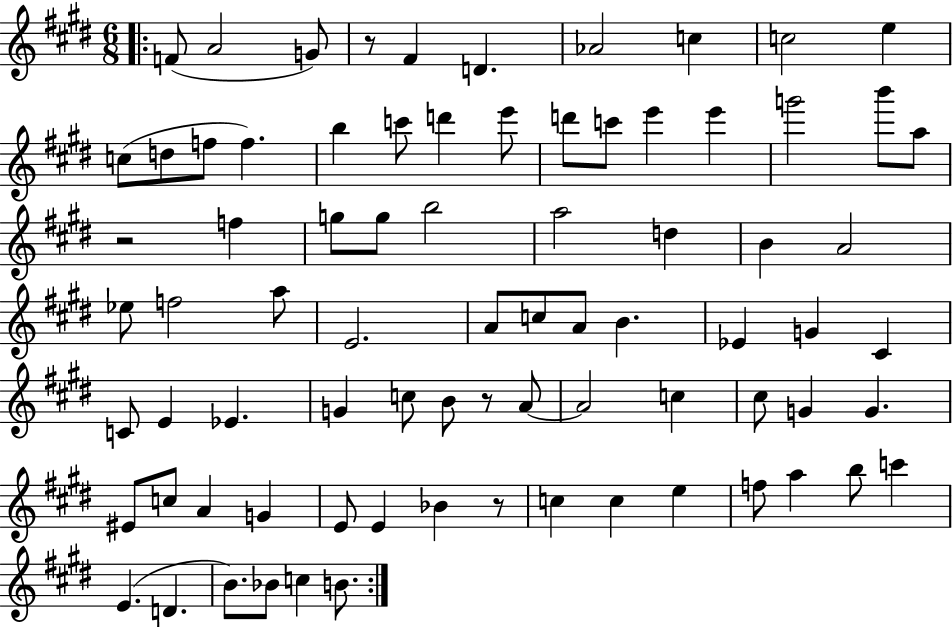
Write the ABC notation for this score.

X:1
T:
M:6/8
L:1/8
K:E
|: (=F A4 =G) | z F2 =D3 | _A4 =c2 | =c4 e2 |
(=c =d =f =f3) | b2 =c' =d'2 e' | =d' =c' e'2 e'2 | =g'4 b' a |
z4 =f2 | =g =g b4 | a4 =d2 | B2 A4 |
_e =f4 a | E6 | A =c A B3 | _E2 =G2 C2 |
=C E2 _E3 | =G2 =c B z A- | A4 =c2 | c =G2 =G3 |
^E =c A2 =G2 | E E2 _B2 z | =c2 =c2 e2 | =f a2 b =c'2 |
(E3 =D3 | B3/2) _B =c2 =B3/2 :|